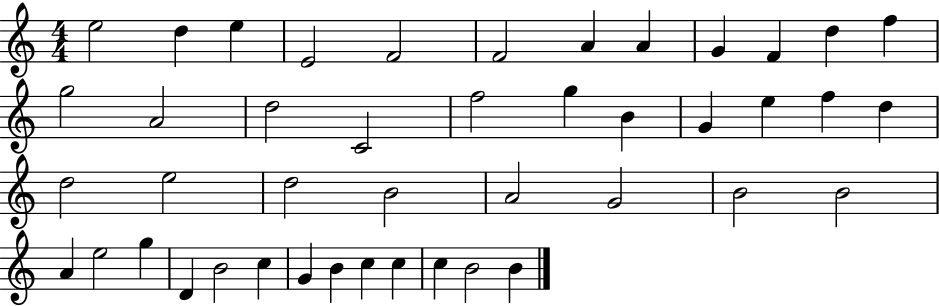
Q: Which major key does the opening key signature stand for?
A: C major